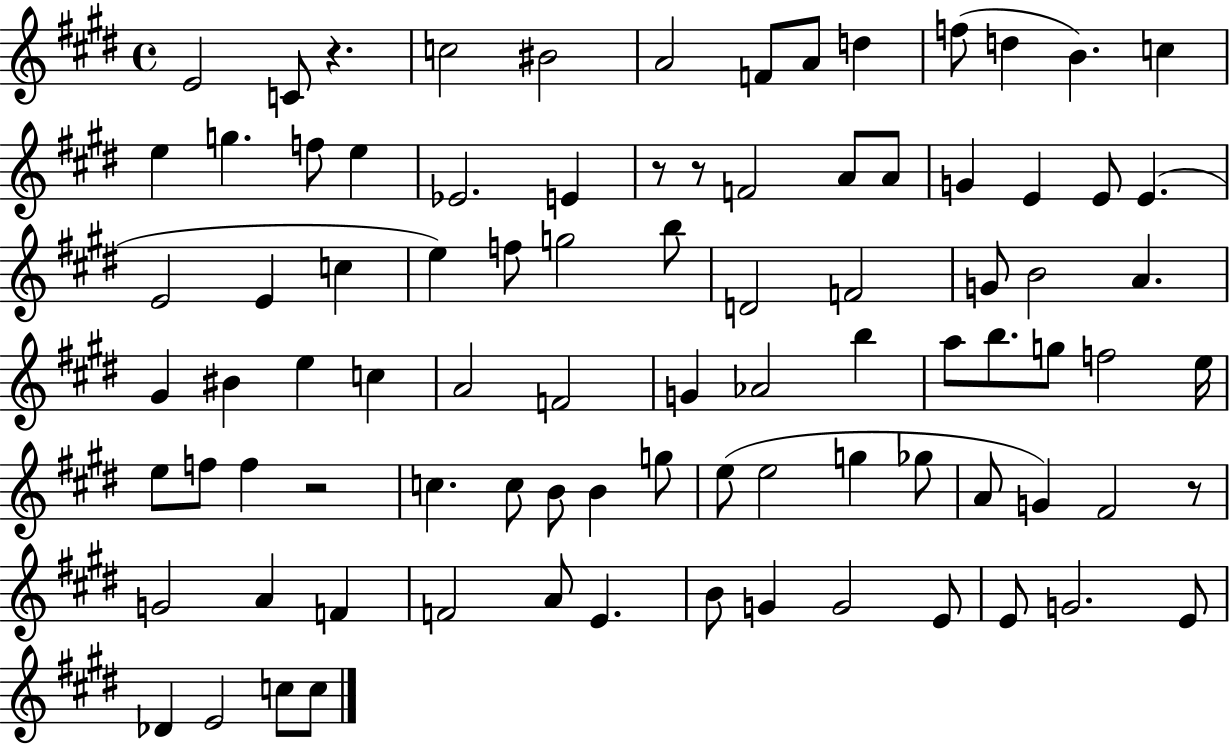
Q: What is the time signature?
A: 4/4